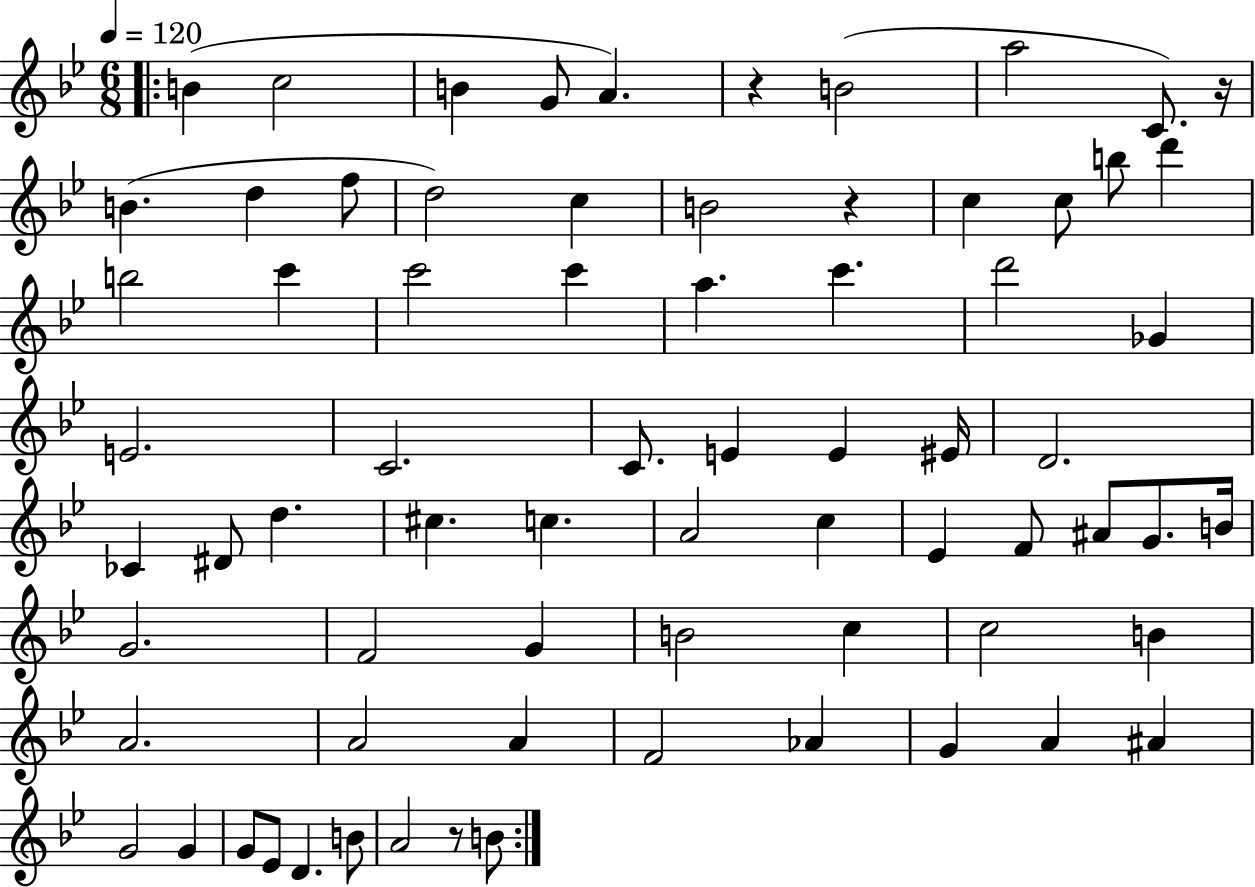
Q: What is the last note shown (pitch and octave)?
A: B4